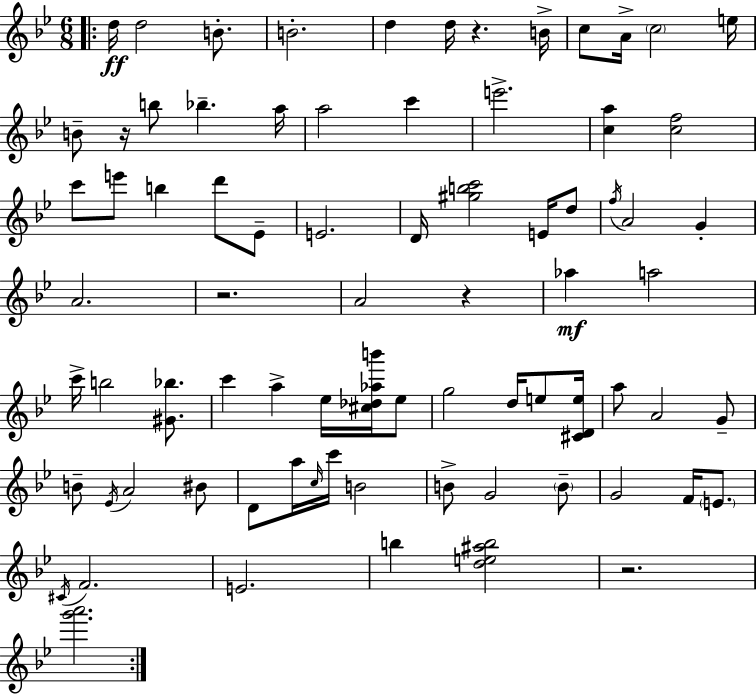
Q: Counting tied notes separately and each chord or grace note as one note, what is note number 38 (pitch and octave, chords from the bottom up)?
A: C6